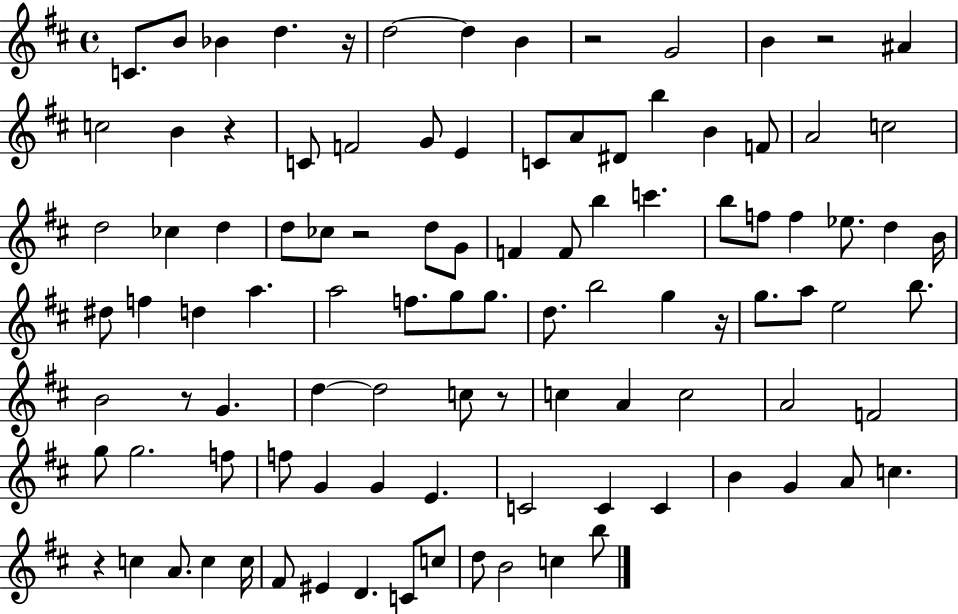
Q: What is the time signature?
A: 4/4